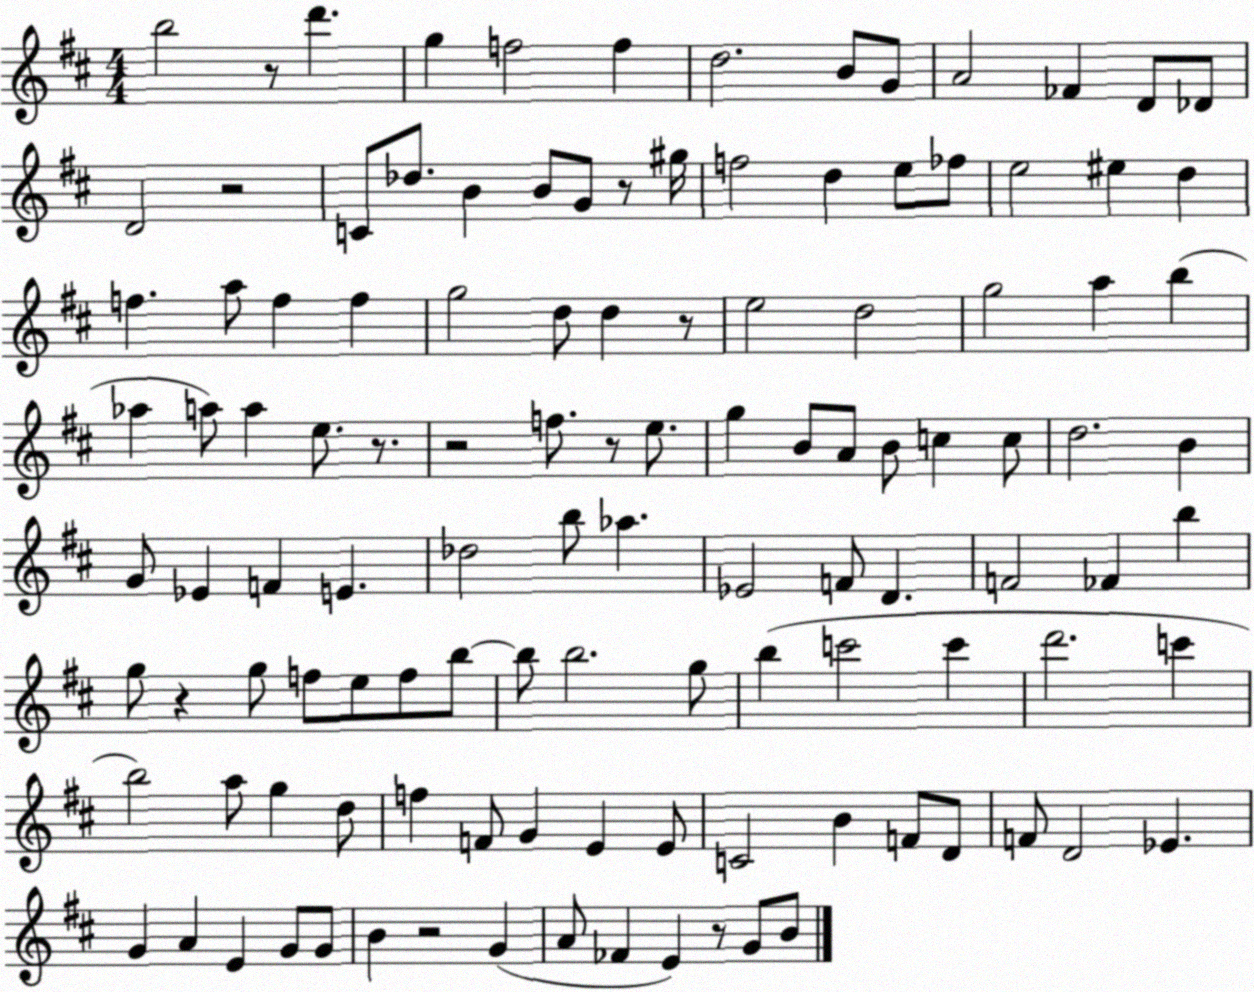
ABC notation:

X:1
T:
M:4/4
L:1/8
K:D
b4 z d'3 | g2 =f4 =f2 | d6 B G | A4 _F2 D _D |
D4 z4 | =C _d3/2 B2 B G z ^g/2 | =f4 d2 e _f | e4 ^e2 d2 |
=f3 a =f2 =f2 | g4 d d2 z | e4 d4 | g4 a2 (b2 |
_a2 =a) =a2 e3/2 z3/2 | z4 =f3/2 z e3/2 | g2 B A B =c2 =c | d6 B2 |
G _E2 =F2 =E3 | _d4 b _a3 | _E4 =F D3 | =F4 _F2 b2 |
g z2 g =f e =f b- | b b6 g | (b2 =c'4 =c'2 | d'6 =c'2 |
b4) a g2 d | =f2 =F G2 E2 E | =C4 B2 =F D | =F D4 _E3 |
G2 A2 E2 G G | B2 z4 (G2 | A _F2 E2) z G B |]